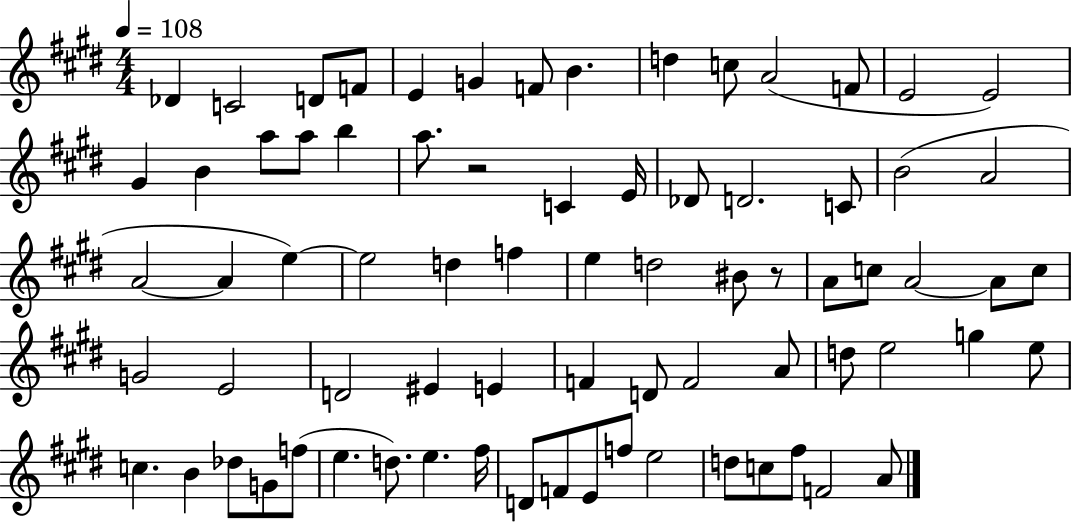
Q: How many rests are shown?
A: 2